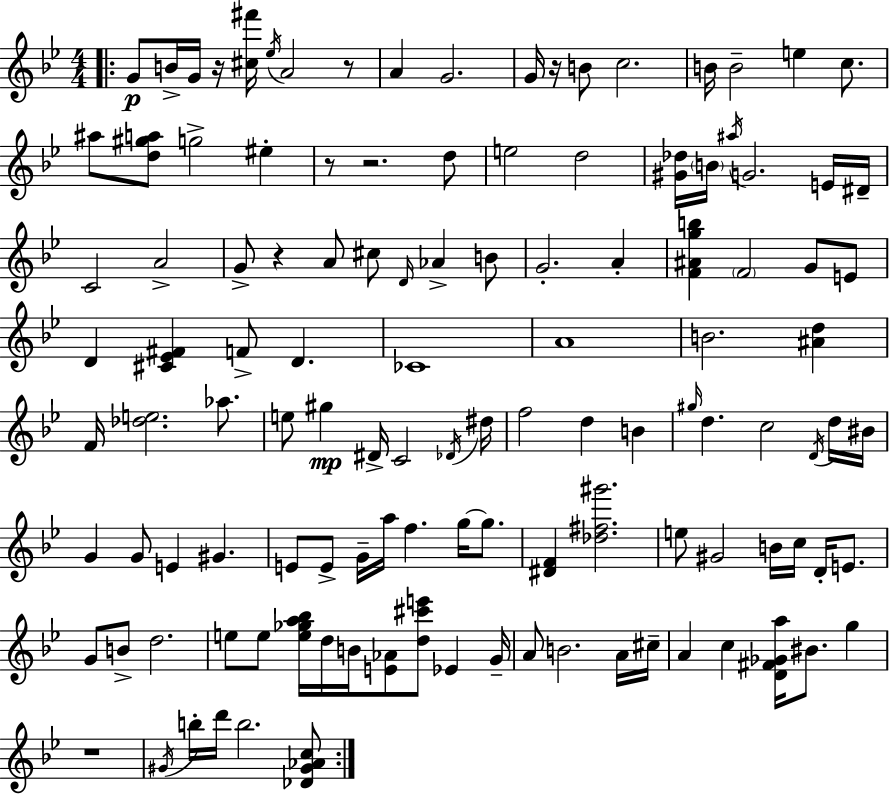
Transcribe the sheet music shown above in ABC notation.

X:1
T:
M:4/4
L:1/8
K:Gm
|: !p!G !accent!=B/2 G/2 z/2 [^c^f']/2 {/e/2} A4 z | A2 G6 | G/2 z/2 =B c6 | =B/2 !tenuto!=B4 =e2 c3/2 |
^a [d^g=a] !accent!=g4 .^e2 | z z6 d | =e4 d4 | [^G_d]/2 =B/2 {/^a/2} =G6 =E/2 !tenuto!^D/2 |
C4 !accent!A4 | !accent!G z2 A ^c {D/2} !accent!_A2 =B | .G6 .A2 | [F^Ag=b]2 F4 G =E |
D2 [^CE^F]2 !accent!=F D3 | _C8 | A8 | =B6 [^Ad]2 |
F/2 [_d=e]6 _a3/2 | =e !mp!^g2 !accent!^D/2 C4 {/_D/2} ^d/2 | f4 d2 =B2 | {^g/2} d3 c4 {/D/2} d/2 ^B/2 |
G2 G =E2 ^G3 | =E !accent!=E !tenuto!G/2 a/2 f3 g/2- g3/2 | [^DF]2 [_d^f^g']6 | =e ^G4 =B/2 c/2 .D/2 =E3/2 |
G !accent!=B d6 | =e =e [=e_gab]/2 d/2 =B/2 [=E_A] [d^c'=e'] _E2 !tenuto!=G/2 | A =B6 A/2 !tenuto!^c/2 | A2 c2 [D^F_Ga]/2 ^B3/2 =g2 |
z8 | {/^G/2} .=b/2 d'/2 =b6 [_D^G_Ac] :|